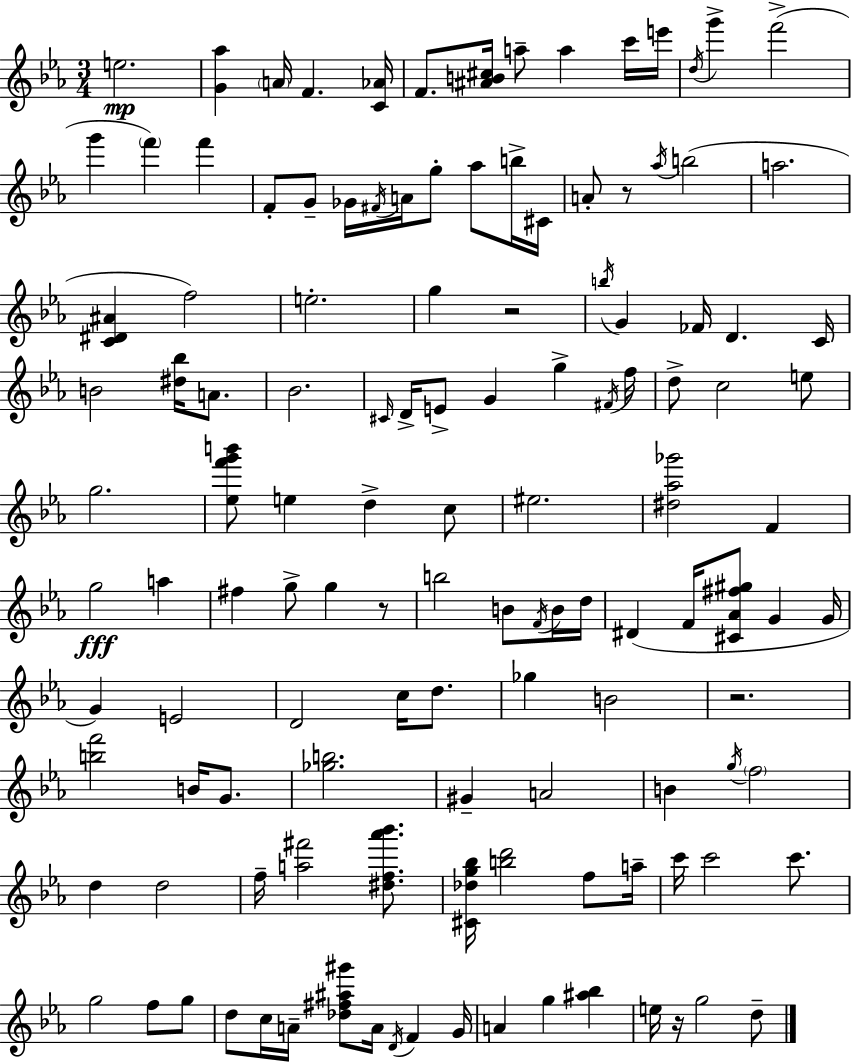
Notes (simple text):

E5/h. [G4,Ab5]/q A4/s F4/q. [C4,Ab4]/s F4/e. [A#4,B4,C#5]/s A5/e A5/q C6/s E6/s {D5/s} G6/q F6/h G6/q F6/q F6/q F4/e G4/e Gb4/s {F#4/s} A4/s G5/e Ab5/e B5/s C#4/s A4/e R/e {Ab5/s} B5/h A5/h. [C4,D#4,A#4]/q F5/h E5/h. G5/q R/h {B5/s} G4/q Fb4/s D4/q. C4/s B4/h [D#5,Bb5]/s A4/e. Bb4/h. {C#4/s} D4/s E4/e G4/q G5/q {F#4/s} F5/s D5/e C5/h E5/e G5/h. [Eb5,F6,G6,B6]/e E5/q D5/q C5/e E#5/h. [D#5,Ab5,Gb6]/h F4/q G5/h A5/q F#5/q G5/e G5/q R/e B5/h B4/e {F4/s} B4/s D5/s D#4/q F4/s [C#4,Ab4,F#5,G#5]/e G4/q G4/s G4/q E4/h D4/h C5/s D5/e. Gb5/q B4/h R/h. [B5,F6]/h B4/s G4/e. [Gb5,B5]/h. G#4/q A4/h B4/q {G5/s} F5/h D5/q D5/h F5/s [A5,F#6]/h [D#5,F5,Ab6,Bb6]/e. [C#4,Db5,G5,Bb5]/s [B5,D6]/h F5/e A5/s C6/s C6/h C6/e. G5/h F5/e G5/e D5/e C5/s A4/s [Db5,F#5,A#5,G#6]/e A4/s {D4/s} F4/q G4/s A4/q G5/q [A#5,Bb5]/q E5/s R/s G5/h D5/e